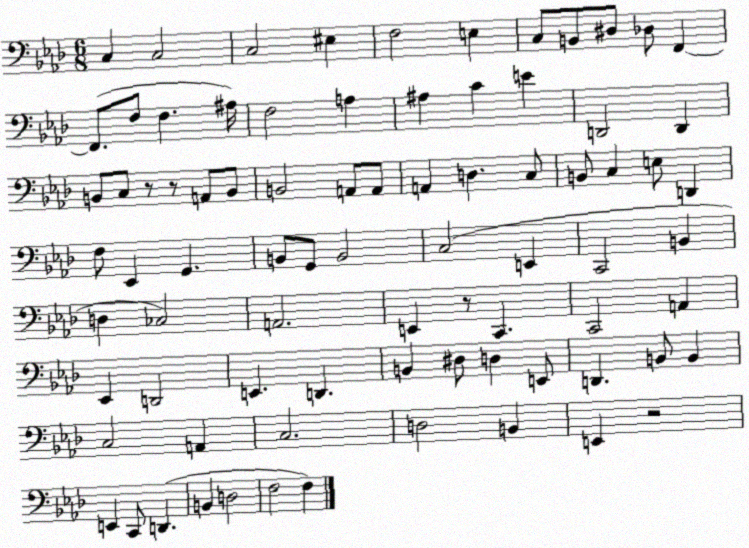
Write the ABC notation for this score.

X:1
T:
M:6/8
L:1/8
K:Ab clef=bass
C,2 C,4 | C,4 ^E,2 | F,4 =E,2 | C, =B,, ^D, _D, F,,2- |
(F,,3/2 F, F,3 ^A,/2) | F,4 =A,2 | ^A,2 C2 =E2 | =D,,4 =D,,2 |
=B,, C, z z =A,, =B,, | =B,,4 =A,, =A,, | =A,,2 =D,3 C, | =B,, C,2 =E, =D,,2 |
F, E,,2 G,,3 | =B,, G,, =B,,4 | (C,4 =E,,2 | C,,4 =B,,2 |
=D,2 _C,4) | =A,,6 | =E,,2 z C,,3 | C,,4 =A,,2 |
E,,2 =D,,4 | =E,,3 =D,,3 | =B,,2 ^D, =D,2 =E,, | =D,,3 =B,, =B,,2 |
C,4 =A,,2 | C,6 | =D,4 =B,,2 | =E,,2 z4 |
=E,,2 C,, (=D,,3 | =B,,2 =D,4 | F,4 F,2) |]